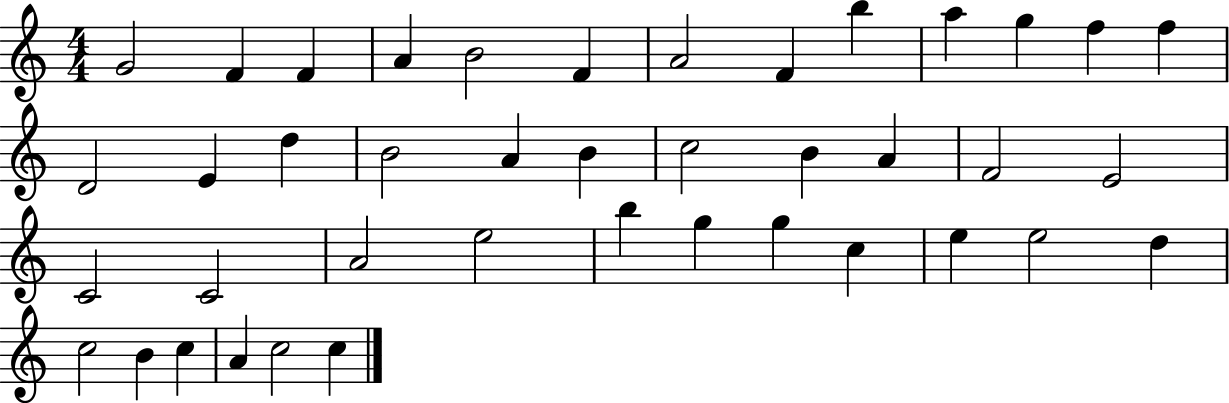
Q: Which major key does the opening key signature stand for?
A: C major